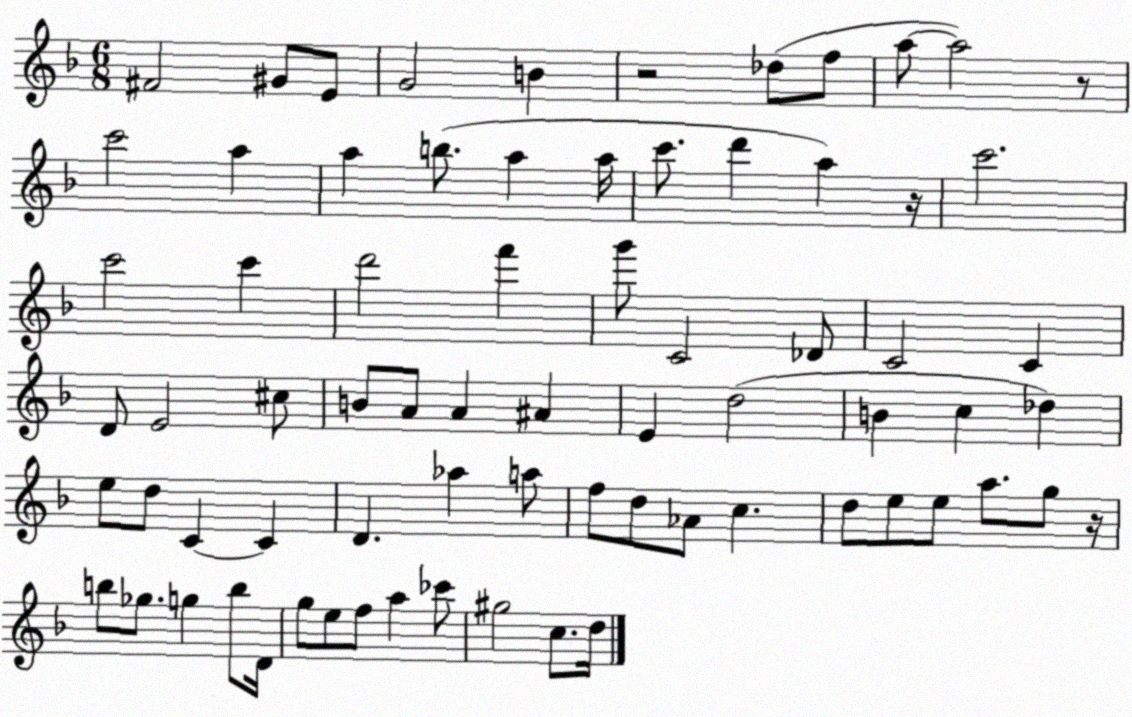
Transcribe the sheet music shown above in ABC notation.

X:1
T:
M:6/8
L:1/8
K:F
^F4 ^G E | G4 =B2 | z4 (_d f | a- a4) z |
c'4 a2 | a2 (=b3/2 a2 a/2 | c'3/2 d'2 a2) z/2 | c'6 |
c'4 c'2 | d'4 f'2 | g' C4 _D | C4 C2 |
D E4 ^c | =B A A2 ^A2 | E2 (d4 | =B2 c2 _d2) |
e d C2- C2 | D3 _a2 =a | f d _A c3 | d e e a3/2 g z/2 |
=b _g3/2 =g2 =b D/2 | g e f a2 _c' | ^g4 c3/2 d/2 |]